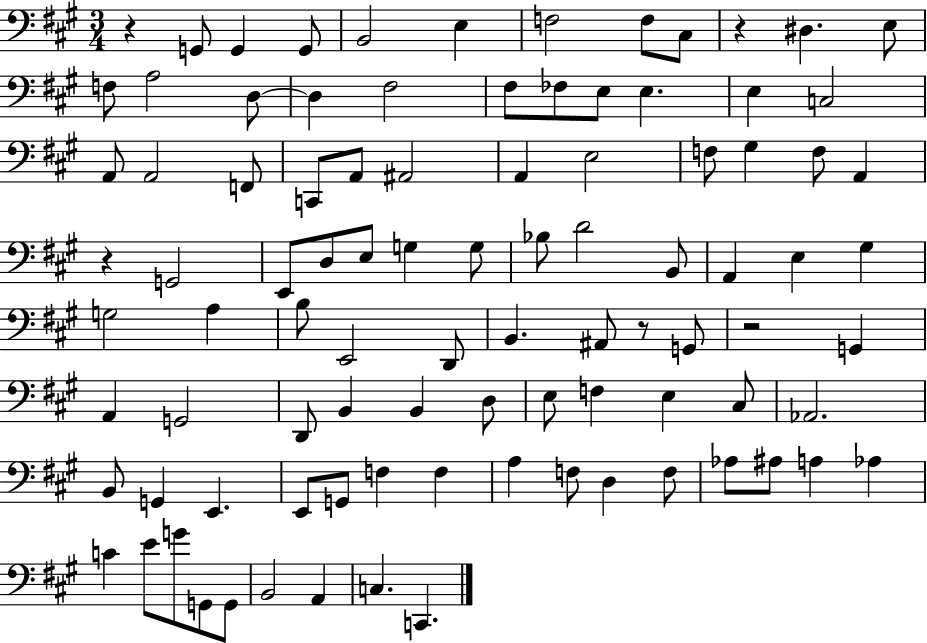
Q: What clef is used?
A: bass